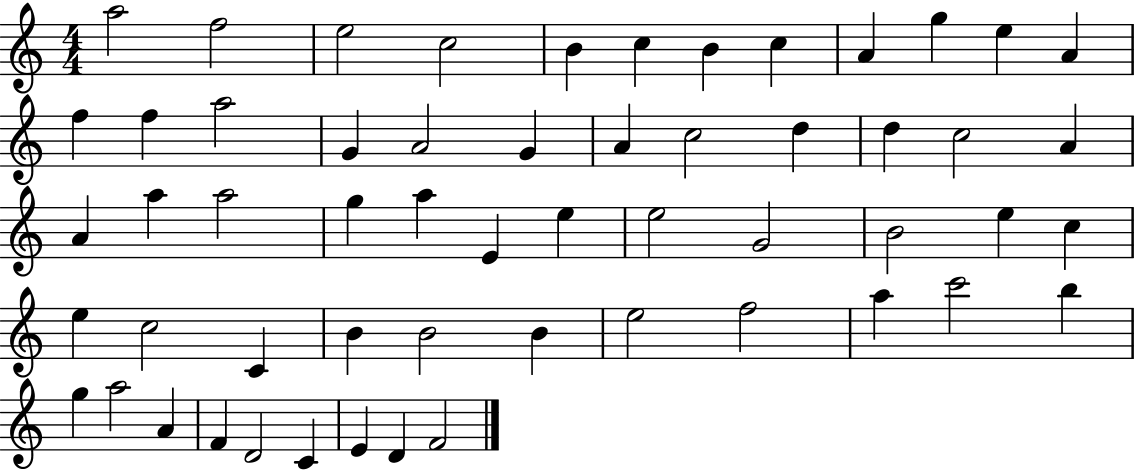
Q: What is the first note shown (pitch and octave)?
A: A5